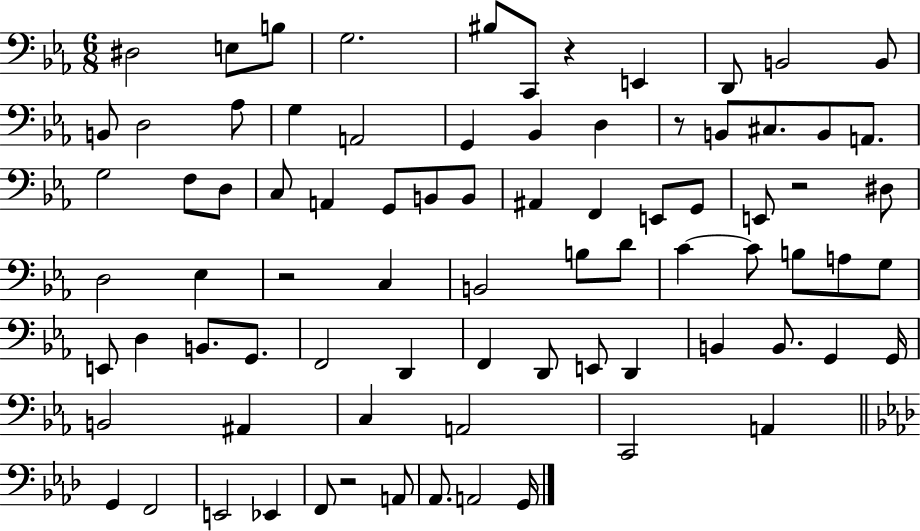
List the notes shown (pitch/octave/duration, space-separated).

D#3/h E3/e B3/e G3/h. B#3/e C2/e R/q E2/q D2/e B2/h B2/e B2/e D3/h Ab3/e G3/q A2/h G2/q Bb2/q D3/q R/e B2/e C#3/e. B2/e A2/e. G3/h F3/e D3/e C3/e A2/q G2/e B2/e B2/e A#2/q F2/q E2/e G2/e E2/e R/h D#3/e D3/h Eb3/q R/h C3/q B2/h B3/e D4/e C4/q C4/e B3/e A3/e G3/e E2/e D3/q B2/e. G2/e. F2/h D2/q F2/q D2/e E2/e D2/q B2/q B2/e. G2/q G2/s B2/h A#2/q C3/q A2/h C2/h A2/q G2/q F2/h E2/h Eb2/q F2/e R/h A2/e Ab2/e. A2/h G2/s